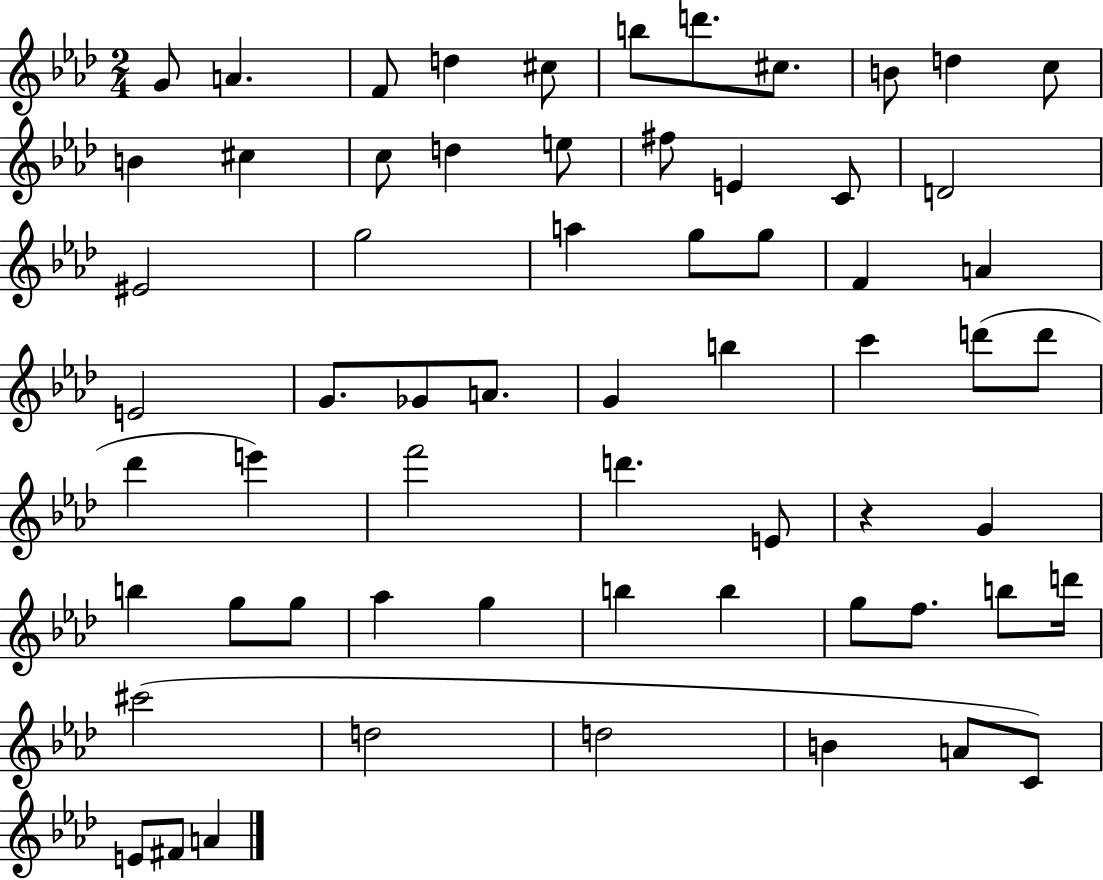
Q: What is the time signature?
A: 2/4